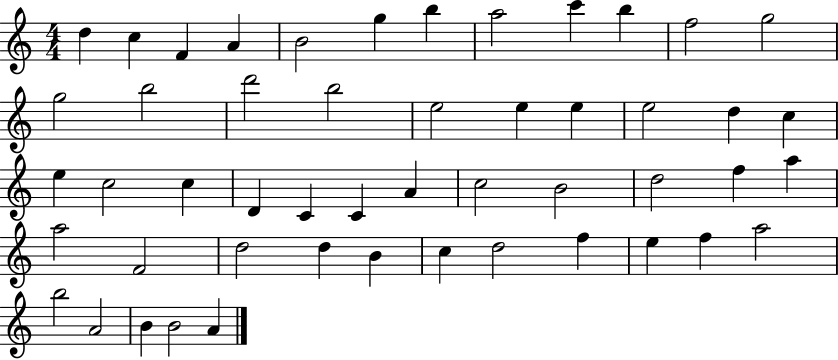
X:1
T:
M:4/4
L:1/8
K:C
d2 c2 F2 A2 | B4 g2 b2 | a4 c'2 b2 | f4 g4 |
g4 b4 | d'4 b4 | e4 e2 e2 | e4 d2 c2 |
e2 c4 c2 | D2 C2 C2 A2 | c4 B4 | d4 f2 a2 |
a4 F4 | d4 d2 B2 | c2 d4 f2 | e2 f2 a4 |
b4 A4 | B2 B4 A2 |]